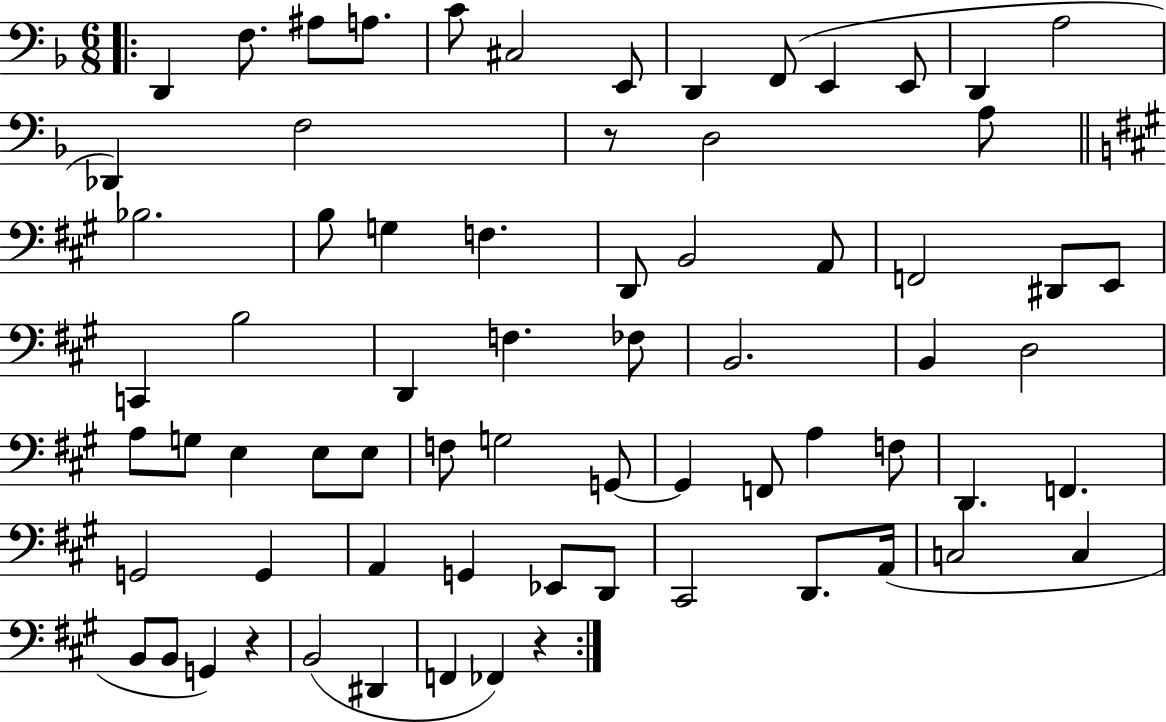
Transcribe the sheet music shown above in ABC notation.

X:1
T:
M:6/8
L:1/8
K:F clef=bass
|: D,,2 F,3/2 ^A, =A,3/2 | C ^C,4 E,, | D,,2 (F,, E,,2 E,, | D,,2 A,4 |
_D,,2) F,4 | z D,4 A, ||
K:A clef=bass
_B,6 | B, =G,2 =F,3 | D,, B,,4 A,, | =F,,4 ^D,, E,, |
=C,,2 B,4 | D,,2 =F,3 _F, | B,,6 | B,,2 D,4 |
A, =G, E,2 E, E, | =F, =G,4 =G,,- | =G,,2 =F,, A,2 =F, | D,,3 =F,,3 |
=G,,4 =G,,2 | A,,2 =G,,2 _E,, D,, | C,,4 D,,3/2 (A,,/2 | =C,4 =C,2 |
B,, B,, =G,,2) z2 | (B,,4 ^D,,2 | =F,,2 _F,,2) z2 :|